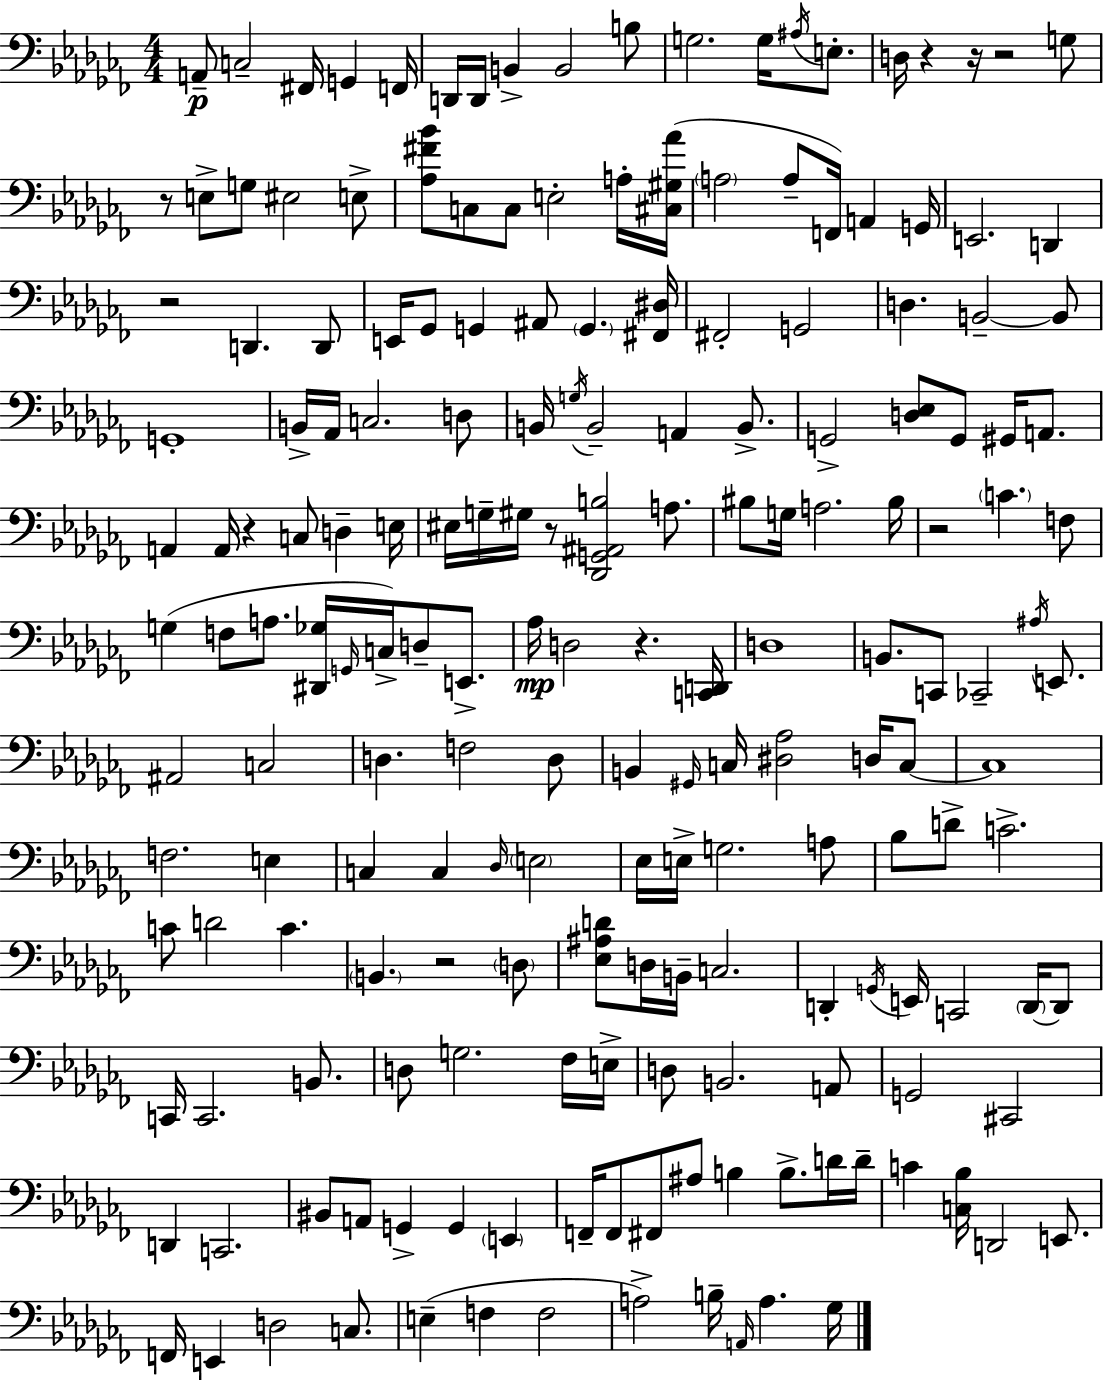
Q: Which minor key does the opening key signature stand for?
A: Ab minor